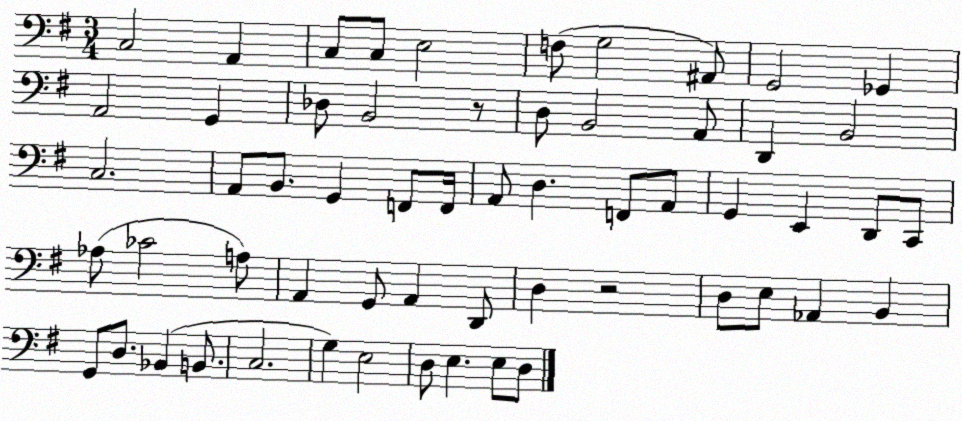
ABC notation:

X:1
T:
M:3/4
L:1/8
K:G clef=bass
C,4 A,,2 | C, C, E,4 | (=F, G,4 ^A,,) | G,,4 _G,,2 |
A,,4 G,,2 | _D, B,,4 z | D, B,,4 A,, | D,,2 B,,4 |
C,6 | A,, B,,3/2 G,,2 =F,, =F,,/2 | A,, D,3 =F,, A,, | G,,2 E,,2 D,, C,, |
(_A, _C4 =A,) | A,,2 G,, A,,2 D,, | D,2 z4 | D, E, _A,,2 B,,2 |
G,, D,3/2 (_B,,2 =B,,3/2 | C,6 | G,2) E,4 | D, E,3 E, D, |]